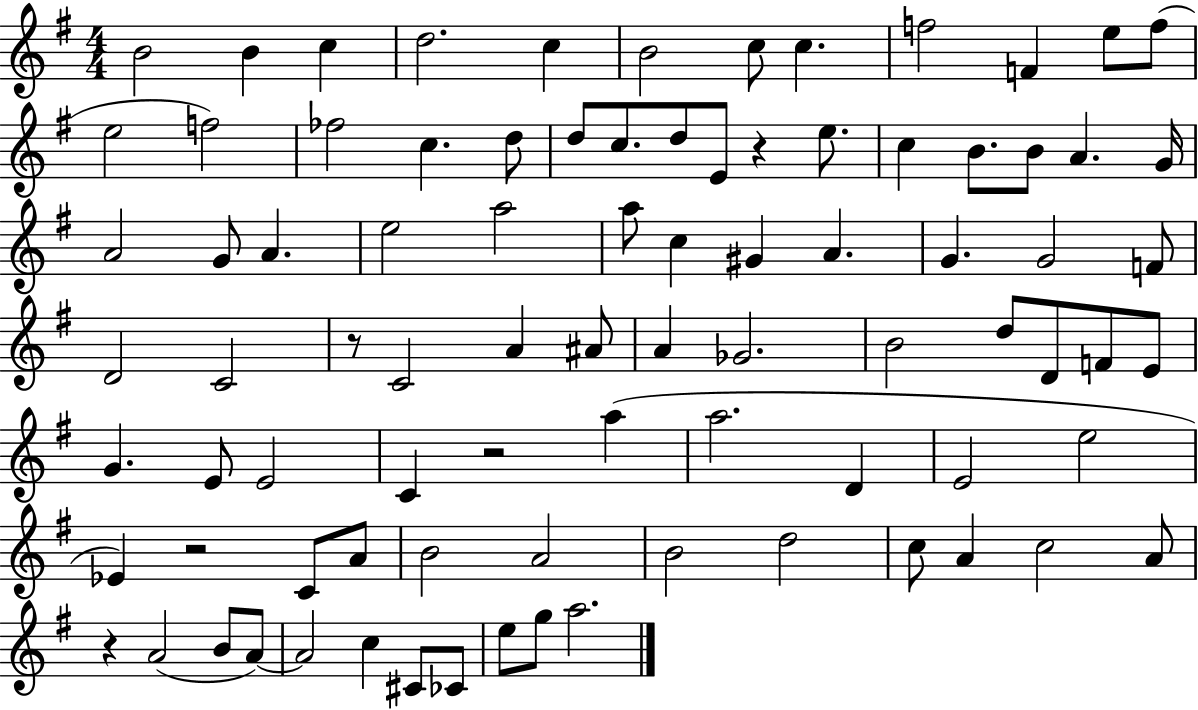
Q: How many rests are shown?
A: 5